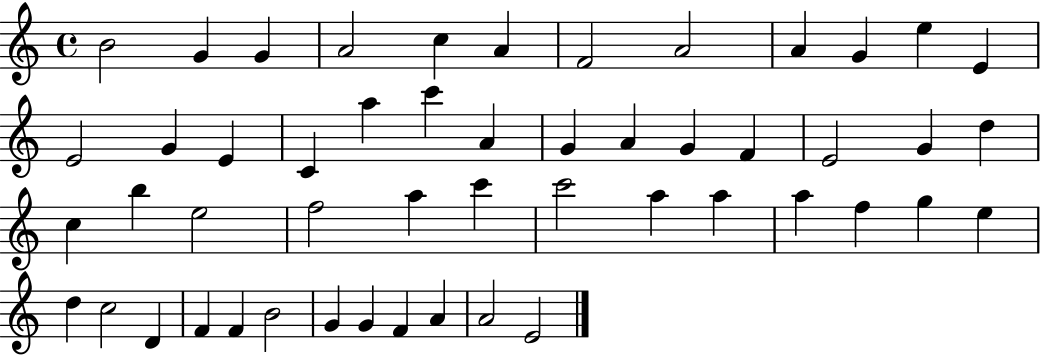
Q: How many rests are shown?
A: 0